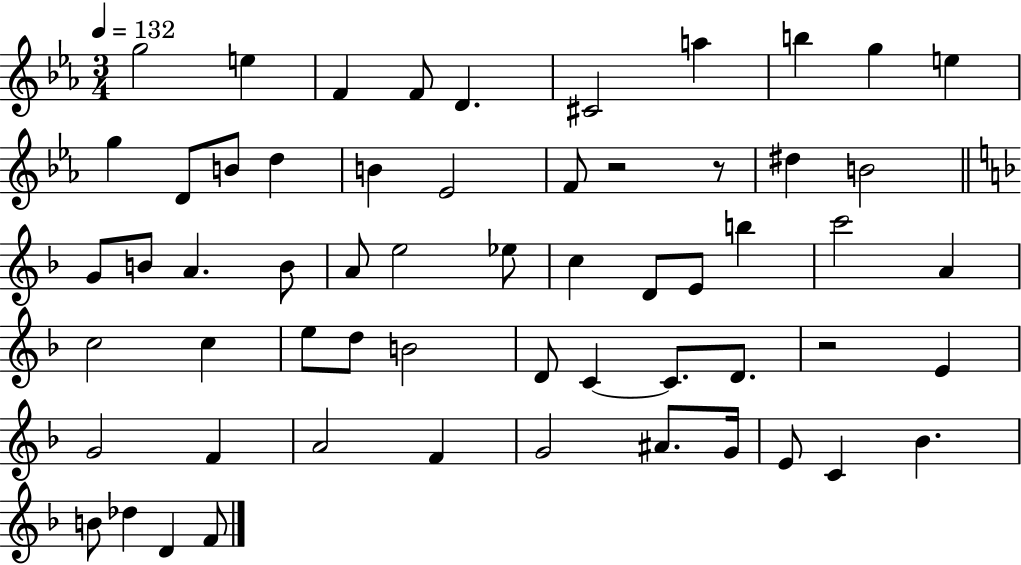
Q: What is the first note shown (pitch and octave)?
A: G5